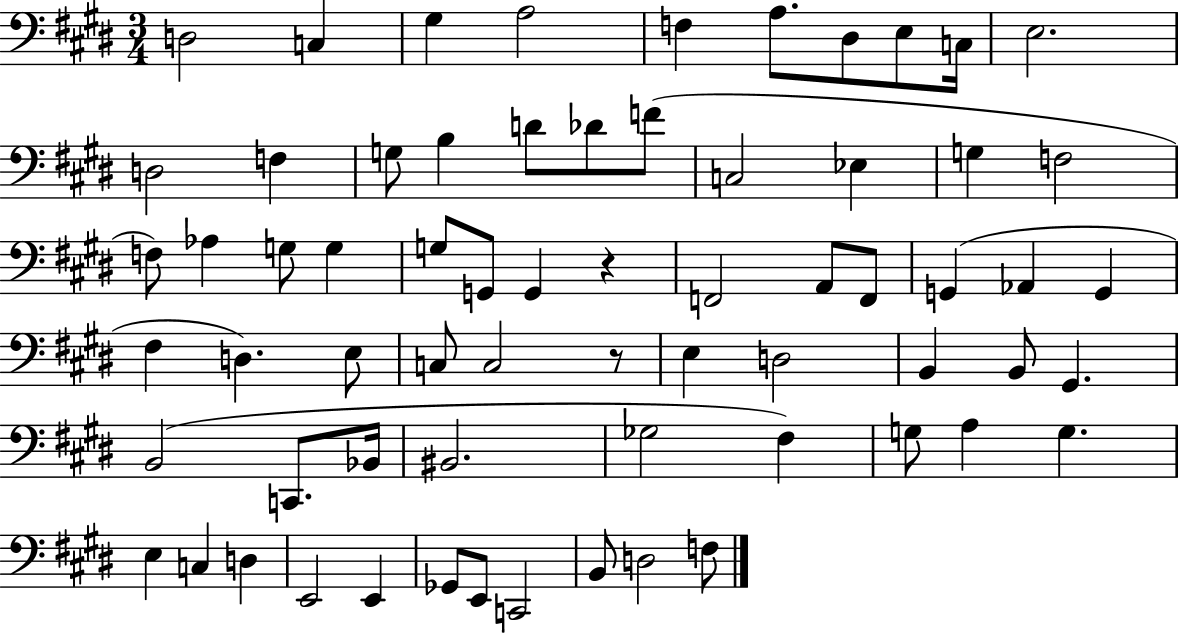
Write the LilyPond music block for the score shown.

{
  \clef bass
  \numericTimeSignature
  \time 3/4
  \key e \major
  d2 c4 | gis4 a2 | f4 a8. dis8 e8 c16 | e2. | \break d2 f4 | g8 b4 d'8 des'8 f'8( | c2 ees4 | g4 f2 | \break f8) aes4 g8 g4 | g8 g,8 g,4 r4 | f,2 a,8 f,8 | g,4( aes,4 g,4 | \break fis4 d4.) e8 | c8 c2 r8 | e4 d2 | b,4 b,8 gis,4. | \break b,2( c,8. bes,16 | bis,2. | ges2 fis4) | g8 a4 g4. | \break e4 c4 d4 | e,2 e,4 | ges,8 e,8 c,2 | b,8 d2 f8 | \break \bar "|."
}